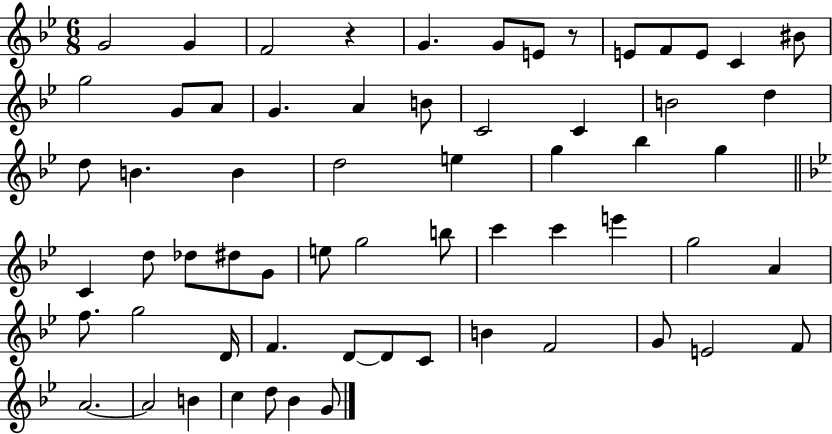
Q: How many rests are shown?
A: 2